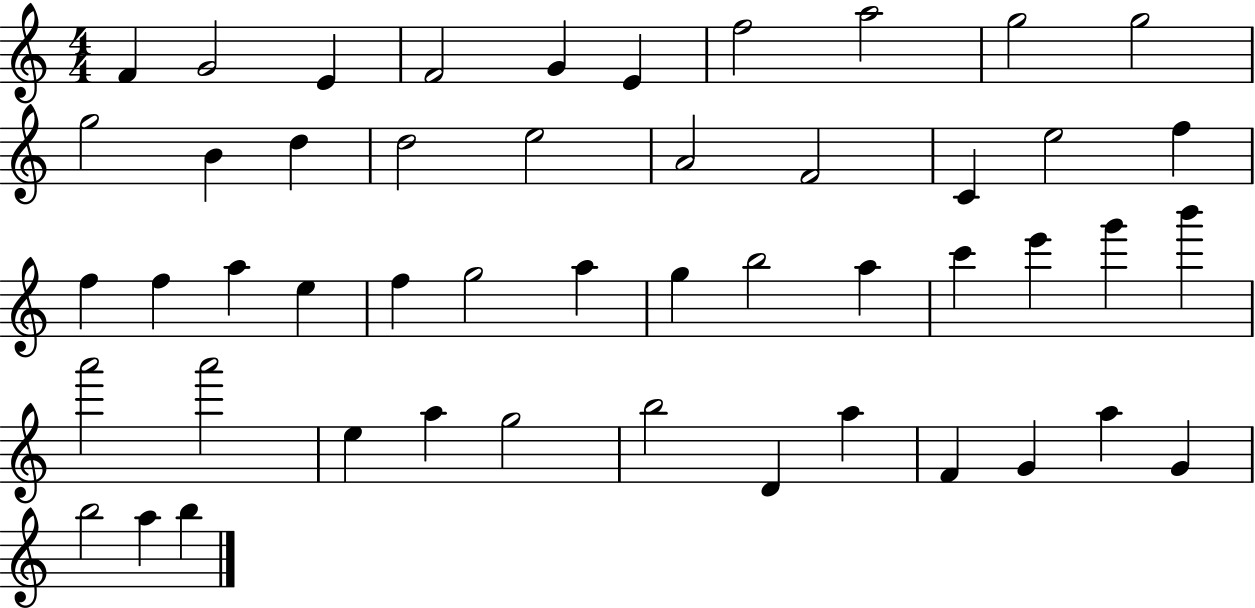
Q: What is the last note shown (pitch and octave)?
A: B5